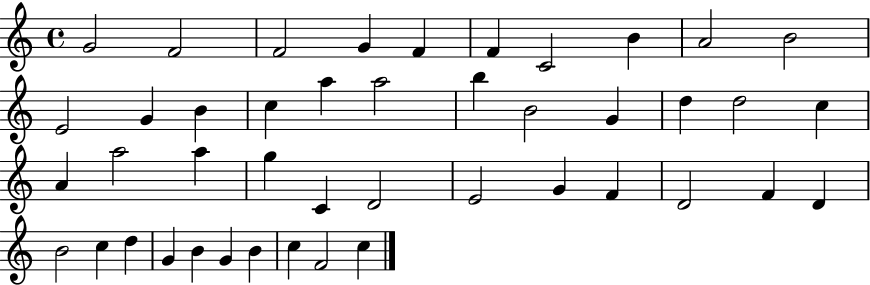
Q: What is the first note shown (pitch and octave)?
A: G4